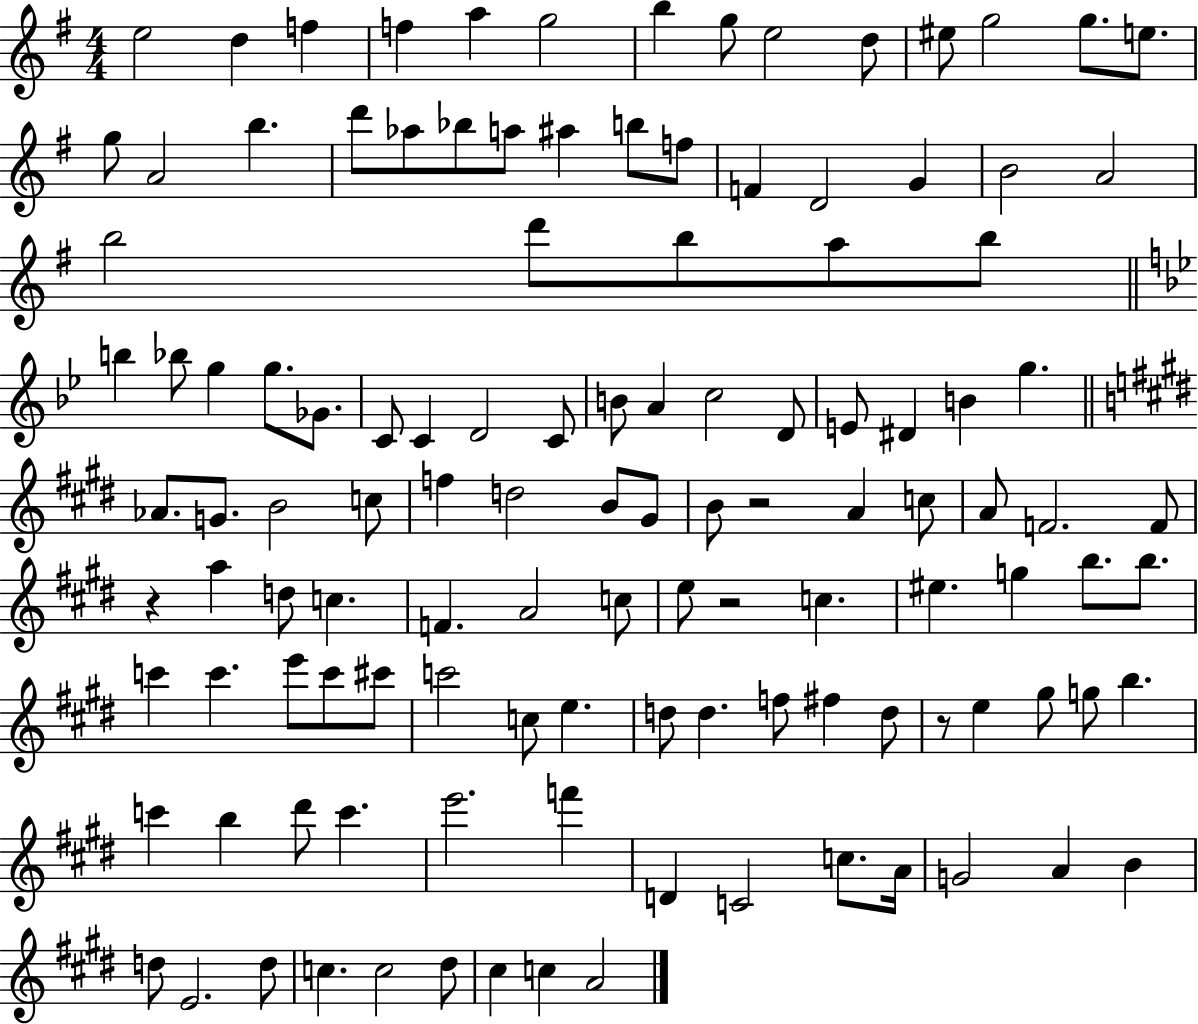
{
  \clef treble
  \numericTimeSignature
  \time 4/4
  \key g \major
  e''2 d''4 f''4 | f''4 a''4 g''2 | b''4 g''8 e''2 d''8 | eis''8 g''2 g''8. e''8. | \break g''8 a'2 b''4. | d'''8 aes''8 bes''8 a''8 ais''4 b''8 f''8 | f'4 d'2 g'4 | b'2 a'2 | \break b''2 d'''8 b''8 a''8 b''8 | \bar "||" \break \key bes \major b''4 bes''8 g''4 g''8. ges'8. | c'8 c'4 d'2 c'8 | b'8 a'4 c''2 d'8 | e'8 dis'4 b'4 g''4. | \break \bar "||" \break \key e \major aes'8. g'8. b'2 c''8 | f''4 d''2 b'8 gis'8 | b'8 r2 a'4 c''8 | a'8 f'2. f'8 | \break r4 a''4 d''8 c''4. | f'4. a'2 c''8 | e''8 r2 c''4. | eis''4. g''4 b''8. b''8. | \break c'''4 c'''4. e'''8 c'''8 cis'''8 | c'''2 c''8 e''4. | d''8 d''4. f''8 fis''4 d''8 | r8 e''4 gis''8 g''8 b''4. | \break c'''4 b''4 dis'''8 c'''4. | e'''2. f'''4 | d'4 c'2 c''8. a'16 | g'2 a'4 b'4 | \break d''8 e'2. d''8 | c''4. c''2 dis''8 | cis''4 c''4 a'2 | \bar "|."
}